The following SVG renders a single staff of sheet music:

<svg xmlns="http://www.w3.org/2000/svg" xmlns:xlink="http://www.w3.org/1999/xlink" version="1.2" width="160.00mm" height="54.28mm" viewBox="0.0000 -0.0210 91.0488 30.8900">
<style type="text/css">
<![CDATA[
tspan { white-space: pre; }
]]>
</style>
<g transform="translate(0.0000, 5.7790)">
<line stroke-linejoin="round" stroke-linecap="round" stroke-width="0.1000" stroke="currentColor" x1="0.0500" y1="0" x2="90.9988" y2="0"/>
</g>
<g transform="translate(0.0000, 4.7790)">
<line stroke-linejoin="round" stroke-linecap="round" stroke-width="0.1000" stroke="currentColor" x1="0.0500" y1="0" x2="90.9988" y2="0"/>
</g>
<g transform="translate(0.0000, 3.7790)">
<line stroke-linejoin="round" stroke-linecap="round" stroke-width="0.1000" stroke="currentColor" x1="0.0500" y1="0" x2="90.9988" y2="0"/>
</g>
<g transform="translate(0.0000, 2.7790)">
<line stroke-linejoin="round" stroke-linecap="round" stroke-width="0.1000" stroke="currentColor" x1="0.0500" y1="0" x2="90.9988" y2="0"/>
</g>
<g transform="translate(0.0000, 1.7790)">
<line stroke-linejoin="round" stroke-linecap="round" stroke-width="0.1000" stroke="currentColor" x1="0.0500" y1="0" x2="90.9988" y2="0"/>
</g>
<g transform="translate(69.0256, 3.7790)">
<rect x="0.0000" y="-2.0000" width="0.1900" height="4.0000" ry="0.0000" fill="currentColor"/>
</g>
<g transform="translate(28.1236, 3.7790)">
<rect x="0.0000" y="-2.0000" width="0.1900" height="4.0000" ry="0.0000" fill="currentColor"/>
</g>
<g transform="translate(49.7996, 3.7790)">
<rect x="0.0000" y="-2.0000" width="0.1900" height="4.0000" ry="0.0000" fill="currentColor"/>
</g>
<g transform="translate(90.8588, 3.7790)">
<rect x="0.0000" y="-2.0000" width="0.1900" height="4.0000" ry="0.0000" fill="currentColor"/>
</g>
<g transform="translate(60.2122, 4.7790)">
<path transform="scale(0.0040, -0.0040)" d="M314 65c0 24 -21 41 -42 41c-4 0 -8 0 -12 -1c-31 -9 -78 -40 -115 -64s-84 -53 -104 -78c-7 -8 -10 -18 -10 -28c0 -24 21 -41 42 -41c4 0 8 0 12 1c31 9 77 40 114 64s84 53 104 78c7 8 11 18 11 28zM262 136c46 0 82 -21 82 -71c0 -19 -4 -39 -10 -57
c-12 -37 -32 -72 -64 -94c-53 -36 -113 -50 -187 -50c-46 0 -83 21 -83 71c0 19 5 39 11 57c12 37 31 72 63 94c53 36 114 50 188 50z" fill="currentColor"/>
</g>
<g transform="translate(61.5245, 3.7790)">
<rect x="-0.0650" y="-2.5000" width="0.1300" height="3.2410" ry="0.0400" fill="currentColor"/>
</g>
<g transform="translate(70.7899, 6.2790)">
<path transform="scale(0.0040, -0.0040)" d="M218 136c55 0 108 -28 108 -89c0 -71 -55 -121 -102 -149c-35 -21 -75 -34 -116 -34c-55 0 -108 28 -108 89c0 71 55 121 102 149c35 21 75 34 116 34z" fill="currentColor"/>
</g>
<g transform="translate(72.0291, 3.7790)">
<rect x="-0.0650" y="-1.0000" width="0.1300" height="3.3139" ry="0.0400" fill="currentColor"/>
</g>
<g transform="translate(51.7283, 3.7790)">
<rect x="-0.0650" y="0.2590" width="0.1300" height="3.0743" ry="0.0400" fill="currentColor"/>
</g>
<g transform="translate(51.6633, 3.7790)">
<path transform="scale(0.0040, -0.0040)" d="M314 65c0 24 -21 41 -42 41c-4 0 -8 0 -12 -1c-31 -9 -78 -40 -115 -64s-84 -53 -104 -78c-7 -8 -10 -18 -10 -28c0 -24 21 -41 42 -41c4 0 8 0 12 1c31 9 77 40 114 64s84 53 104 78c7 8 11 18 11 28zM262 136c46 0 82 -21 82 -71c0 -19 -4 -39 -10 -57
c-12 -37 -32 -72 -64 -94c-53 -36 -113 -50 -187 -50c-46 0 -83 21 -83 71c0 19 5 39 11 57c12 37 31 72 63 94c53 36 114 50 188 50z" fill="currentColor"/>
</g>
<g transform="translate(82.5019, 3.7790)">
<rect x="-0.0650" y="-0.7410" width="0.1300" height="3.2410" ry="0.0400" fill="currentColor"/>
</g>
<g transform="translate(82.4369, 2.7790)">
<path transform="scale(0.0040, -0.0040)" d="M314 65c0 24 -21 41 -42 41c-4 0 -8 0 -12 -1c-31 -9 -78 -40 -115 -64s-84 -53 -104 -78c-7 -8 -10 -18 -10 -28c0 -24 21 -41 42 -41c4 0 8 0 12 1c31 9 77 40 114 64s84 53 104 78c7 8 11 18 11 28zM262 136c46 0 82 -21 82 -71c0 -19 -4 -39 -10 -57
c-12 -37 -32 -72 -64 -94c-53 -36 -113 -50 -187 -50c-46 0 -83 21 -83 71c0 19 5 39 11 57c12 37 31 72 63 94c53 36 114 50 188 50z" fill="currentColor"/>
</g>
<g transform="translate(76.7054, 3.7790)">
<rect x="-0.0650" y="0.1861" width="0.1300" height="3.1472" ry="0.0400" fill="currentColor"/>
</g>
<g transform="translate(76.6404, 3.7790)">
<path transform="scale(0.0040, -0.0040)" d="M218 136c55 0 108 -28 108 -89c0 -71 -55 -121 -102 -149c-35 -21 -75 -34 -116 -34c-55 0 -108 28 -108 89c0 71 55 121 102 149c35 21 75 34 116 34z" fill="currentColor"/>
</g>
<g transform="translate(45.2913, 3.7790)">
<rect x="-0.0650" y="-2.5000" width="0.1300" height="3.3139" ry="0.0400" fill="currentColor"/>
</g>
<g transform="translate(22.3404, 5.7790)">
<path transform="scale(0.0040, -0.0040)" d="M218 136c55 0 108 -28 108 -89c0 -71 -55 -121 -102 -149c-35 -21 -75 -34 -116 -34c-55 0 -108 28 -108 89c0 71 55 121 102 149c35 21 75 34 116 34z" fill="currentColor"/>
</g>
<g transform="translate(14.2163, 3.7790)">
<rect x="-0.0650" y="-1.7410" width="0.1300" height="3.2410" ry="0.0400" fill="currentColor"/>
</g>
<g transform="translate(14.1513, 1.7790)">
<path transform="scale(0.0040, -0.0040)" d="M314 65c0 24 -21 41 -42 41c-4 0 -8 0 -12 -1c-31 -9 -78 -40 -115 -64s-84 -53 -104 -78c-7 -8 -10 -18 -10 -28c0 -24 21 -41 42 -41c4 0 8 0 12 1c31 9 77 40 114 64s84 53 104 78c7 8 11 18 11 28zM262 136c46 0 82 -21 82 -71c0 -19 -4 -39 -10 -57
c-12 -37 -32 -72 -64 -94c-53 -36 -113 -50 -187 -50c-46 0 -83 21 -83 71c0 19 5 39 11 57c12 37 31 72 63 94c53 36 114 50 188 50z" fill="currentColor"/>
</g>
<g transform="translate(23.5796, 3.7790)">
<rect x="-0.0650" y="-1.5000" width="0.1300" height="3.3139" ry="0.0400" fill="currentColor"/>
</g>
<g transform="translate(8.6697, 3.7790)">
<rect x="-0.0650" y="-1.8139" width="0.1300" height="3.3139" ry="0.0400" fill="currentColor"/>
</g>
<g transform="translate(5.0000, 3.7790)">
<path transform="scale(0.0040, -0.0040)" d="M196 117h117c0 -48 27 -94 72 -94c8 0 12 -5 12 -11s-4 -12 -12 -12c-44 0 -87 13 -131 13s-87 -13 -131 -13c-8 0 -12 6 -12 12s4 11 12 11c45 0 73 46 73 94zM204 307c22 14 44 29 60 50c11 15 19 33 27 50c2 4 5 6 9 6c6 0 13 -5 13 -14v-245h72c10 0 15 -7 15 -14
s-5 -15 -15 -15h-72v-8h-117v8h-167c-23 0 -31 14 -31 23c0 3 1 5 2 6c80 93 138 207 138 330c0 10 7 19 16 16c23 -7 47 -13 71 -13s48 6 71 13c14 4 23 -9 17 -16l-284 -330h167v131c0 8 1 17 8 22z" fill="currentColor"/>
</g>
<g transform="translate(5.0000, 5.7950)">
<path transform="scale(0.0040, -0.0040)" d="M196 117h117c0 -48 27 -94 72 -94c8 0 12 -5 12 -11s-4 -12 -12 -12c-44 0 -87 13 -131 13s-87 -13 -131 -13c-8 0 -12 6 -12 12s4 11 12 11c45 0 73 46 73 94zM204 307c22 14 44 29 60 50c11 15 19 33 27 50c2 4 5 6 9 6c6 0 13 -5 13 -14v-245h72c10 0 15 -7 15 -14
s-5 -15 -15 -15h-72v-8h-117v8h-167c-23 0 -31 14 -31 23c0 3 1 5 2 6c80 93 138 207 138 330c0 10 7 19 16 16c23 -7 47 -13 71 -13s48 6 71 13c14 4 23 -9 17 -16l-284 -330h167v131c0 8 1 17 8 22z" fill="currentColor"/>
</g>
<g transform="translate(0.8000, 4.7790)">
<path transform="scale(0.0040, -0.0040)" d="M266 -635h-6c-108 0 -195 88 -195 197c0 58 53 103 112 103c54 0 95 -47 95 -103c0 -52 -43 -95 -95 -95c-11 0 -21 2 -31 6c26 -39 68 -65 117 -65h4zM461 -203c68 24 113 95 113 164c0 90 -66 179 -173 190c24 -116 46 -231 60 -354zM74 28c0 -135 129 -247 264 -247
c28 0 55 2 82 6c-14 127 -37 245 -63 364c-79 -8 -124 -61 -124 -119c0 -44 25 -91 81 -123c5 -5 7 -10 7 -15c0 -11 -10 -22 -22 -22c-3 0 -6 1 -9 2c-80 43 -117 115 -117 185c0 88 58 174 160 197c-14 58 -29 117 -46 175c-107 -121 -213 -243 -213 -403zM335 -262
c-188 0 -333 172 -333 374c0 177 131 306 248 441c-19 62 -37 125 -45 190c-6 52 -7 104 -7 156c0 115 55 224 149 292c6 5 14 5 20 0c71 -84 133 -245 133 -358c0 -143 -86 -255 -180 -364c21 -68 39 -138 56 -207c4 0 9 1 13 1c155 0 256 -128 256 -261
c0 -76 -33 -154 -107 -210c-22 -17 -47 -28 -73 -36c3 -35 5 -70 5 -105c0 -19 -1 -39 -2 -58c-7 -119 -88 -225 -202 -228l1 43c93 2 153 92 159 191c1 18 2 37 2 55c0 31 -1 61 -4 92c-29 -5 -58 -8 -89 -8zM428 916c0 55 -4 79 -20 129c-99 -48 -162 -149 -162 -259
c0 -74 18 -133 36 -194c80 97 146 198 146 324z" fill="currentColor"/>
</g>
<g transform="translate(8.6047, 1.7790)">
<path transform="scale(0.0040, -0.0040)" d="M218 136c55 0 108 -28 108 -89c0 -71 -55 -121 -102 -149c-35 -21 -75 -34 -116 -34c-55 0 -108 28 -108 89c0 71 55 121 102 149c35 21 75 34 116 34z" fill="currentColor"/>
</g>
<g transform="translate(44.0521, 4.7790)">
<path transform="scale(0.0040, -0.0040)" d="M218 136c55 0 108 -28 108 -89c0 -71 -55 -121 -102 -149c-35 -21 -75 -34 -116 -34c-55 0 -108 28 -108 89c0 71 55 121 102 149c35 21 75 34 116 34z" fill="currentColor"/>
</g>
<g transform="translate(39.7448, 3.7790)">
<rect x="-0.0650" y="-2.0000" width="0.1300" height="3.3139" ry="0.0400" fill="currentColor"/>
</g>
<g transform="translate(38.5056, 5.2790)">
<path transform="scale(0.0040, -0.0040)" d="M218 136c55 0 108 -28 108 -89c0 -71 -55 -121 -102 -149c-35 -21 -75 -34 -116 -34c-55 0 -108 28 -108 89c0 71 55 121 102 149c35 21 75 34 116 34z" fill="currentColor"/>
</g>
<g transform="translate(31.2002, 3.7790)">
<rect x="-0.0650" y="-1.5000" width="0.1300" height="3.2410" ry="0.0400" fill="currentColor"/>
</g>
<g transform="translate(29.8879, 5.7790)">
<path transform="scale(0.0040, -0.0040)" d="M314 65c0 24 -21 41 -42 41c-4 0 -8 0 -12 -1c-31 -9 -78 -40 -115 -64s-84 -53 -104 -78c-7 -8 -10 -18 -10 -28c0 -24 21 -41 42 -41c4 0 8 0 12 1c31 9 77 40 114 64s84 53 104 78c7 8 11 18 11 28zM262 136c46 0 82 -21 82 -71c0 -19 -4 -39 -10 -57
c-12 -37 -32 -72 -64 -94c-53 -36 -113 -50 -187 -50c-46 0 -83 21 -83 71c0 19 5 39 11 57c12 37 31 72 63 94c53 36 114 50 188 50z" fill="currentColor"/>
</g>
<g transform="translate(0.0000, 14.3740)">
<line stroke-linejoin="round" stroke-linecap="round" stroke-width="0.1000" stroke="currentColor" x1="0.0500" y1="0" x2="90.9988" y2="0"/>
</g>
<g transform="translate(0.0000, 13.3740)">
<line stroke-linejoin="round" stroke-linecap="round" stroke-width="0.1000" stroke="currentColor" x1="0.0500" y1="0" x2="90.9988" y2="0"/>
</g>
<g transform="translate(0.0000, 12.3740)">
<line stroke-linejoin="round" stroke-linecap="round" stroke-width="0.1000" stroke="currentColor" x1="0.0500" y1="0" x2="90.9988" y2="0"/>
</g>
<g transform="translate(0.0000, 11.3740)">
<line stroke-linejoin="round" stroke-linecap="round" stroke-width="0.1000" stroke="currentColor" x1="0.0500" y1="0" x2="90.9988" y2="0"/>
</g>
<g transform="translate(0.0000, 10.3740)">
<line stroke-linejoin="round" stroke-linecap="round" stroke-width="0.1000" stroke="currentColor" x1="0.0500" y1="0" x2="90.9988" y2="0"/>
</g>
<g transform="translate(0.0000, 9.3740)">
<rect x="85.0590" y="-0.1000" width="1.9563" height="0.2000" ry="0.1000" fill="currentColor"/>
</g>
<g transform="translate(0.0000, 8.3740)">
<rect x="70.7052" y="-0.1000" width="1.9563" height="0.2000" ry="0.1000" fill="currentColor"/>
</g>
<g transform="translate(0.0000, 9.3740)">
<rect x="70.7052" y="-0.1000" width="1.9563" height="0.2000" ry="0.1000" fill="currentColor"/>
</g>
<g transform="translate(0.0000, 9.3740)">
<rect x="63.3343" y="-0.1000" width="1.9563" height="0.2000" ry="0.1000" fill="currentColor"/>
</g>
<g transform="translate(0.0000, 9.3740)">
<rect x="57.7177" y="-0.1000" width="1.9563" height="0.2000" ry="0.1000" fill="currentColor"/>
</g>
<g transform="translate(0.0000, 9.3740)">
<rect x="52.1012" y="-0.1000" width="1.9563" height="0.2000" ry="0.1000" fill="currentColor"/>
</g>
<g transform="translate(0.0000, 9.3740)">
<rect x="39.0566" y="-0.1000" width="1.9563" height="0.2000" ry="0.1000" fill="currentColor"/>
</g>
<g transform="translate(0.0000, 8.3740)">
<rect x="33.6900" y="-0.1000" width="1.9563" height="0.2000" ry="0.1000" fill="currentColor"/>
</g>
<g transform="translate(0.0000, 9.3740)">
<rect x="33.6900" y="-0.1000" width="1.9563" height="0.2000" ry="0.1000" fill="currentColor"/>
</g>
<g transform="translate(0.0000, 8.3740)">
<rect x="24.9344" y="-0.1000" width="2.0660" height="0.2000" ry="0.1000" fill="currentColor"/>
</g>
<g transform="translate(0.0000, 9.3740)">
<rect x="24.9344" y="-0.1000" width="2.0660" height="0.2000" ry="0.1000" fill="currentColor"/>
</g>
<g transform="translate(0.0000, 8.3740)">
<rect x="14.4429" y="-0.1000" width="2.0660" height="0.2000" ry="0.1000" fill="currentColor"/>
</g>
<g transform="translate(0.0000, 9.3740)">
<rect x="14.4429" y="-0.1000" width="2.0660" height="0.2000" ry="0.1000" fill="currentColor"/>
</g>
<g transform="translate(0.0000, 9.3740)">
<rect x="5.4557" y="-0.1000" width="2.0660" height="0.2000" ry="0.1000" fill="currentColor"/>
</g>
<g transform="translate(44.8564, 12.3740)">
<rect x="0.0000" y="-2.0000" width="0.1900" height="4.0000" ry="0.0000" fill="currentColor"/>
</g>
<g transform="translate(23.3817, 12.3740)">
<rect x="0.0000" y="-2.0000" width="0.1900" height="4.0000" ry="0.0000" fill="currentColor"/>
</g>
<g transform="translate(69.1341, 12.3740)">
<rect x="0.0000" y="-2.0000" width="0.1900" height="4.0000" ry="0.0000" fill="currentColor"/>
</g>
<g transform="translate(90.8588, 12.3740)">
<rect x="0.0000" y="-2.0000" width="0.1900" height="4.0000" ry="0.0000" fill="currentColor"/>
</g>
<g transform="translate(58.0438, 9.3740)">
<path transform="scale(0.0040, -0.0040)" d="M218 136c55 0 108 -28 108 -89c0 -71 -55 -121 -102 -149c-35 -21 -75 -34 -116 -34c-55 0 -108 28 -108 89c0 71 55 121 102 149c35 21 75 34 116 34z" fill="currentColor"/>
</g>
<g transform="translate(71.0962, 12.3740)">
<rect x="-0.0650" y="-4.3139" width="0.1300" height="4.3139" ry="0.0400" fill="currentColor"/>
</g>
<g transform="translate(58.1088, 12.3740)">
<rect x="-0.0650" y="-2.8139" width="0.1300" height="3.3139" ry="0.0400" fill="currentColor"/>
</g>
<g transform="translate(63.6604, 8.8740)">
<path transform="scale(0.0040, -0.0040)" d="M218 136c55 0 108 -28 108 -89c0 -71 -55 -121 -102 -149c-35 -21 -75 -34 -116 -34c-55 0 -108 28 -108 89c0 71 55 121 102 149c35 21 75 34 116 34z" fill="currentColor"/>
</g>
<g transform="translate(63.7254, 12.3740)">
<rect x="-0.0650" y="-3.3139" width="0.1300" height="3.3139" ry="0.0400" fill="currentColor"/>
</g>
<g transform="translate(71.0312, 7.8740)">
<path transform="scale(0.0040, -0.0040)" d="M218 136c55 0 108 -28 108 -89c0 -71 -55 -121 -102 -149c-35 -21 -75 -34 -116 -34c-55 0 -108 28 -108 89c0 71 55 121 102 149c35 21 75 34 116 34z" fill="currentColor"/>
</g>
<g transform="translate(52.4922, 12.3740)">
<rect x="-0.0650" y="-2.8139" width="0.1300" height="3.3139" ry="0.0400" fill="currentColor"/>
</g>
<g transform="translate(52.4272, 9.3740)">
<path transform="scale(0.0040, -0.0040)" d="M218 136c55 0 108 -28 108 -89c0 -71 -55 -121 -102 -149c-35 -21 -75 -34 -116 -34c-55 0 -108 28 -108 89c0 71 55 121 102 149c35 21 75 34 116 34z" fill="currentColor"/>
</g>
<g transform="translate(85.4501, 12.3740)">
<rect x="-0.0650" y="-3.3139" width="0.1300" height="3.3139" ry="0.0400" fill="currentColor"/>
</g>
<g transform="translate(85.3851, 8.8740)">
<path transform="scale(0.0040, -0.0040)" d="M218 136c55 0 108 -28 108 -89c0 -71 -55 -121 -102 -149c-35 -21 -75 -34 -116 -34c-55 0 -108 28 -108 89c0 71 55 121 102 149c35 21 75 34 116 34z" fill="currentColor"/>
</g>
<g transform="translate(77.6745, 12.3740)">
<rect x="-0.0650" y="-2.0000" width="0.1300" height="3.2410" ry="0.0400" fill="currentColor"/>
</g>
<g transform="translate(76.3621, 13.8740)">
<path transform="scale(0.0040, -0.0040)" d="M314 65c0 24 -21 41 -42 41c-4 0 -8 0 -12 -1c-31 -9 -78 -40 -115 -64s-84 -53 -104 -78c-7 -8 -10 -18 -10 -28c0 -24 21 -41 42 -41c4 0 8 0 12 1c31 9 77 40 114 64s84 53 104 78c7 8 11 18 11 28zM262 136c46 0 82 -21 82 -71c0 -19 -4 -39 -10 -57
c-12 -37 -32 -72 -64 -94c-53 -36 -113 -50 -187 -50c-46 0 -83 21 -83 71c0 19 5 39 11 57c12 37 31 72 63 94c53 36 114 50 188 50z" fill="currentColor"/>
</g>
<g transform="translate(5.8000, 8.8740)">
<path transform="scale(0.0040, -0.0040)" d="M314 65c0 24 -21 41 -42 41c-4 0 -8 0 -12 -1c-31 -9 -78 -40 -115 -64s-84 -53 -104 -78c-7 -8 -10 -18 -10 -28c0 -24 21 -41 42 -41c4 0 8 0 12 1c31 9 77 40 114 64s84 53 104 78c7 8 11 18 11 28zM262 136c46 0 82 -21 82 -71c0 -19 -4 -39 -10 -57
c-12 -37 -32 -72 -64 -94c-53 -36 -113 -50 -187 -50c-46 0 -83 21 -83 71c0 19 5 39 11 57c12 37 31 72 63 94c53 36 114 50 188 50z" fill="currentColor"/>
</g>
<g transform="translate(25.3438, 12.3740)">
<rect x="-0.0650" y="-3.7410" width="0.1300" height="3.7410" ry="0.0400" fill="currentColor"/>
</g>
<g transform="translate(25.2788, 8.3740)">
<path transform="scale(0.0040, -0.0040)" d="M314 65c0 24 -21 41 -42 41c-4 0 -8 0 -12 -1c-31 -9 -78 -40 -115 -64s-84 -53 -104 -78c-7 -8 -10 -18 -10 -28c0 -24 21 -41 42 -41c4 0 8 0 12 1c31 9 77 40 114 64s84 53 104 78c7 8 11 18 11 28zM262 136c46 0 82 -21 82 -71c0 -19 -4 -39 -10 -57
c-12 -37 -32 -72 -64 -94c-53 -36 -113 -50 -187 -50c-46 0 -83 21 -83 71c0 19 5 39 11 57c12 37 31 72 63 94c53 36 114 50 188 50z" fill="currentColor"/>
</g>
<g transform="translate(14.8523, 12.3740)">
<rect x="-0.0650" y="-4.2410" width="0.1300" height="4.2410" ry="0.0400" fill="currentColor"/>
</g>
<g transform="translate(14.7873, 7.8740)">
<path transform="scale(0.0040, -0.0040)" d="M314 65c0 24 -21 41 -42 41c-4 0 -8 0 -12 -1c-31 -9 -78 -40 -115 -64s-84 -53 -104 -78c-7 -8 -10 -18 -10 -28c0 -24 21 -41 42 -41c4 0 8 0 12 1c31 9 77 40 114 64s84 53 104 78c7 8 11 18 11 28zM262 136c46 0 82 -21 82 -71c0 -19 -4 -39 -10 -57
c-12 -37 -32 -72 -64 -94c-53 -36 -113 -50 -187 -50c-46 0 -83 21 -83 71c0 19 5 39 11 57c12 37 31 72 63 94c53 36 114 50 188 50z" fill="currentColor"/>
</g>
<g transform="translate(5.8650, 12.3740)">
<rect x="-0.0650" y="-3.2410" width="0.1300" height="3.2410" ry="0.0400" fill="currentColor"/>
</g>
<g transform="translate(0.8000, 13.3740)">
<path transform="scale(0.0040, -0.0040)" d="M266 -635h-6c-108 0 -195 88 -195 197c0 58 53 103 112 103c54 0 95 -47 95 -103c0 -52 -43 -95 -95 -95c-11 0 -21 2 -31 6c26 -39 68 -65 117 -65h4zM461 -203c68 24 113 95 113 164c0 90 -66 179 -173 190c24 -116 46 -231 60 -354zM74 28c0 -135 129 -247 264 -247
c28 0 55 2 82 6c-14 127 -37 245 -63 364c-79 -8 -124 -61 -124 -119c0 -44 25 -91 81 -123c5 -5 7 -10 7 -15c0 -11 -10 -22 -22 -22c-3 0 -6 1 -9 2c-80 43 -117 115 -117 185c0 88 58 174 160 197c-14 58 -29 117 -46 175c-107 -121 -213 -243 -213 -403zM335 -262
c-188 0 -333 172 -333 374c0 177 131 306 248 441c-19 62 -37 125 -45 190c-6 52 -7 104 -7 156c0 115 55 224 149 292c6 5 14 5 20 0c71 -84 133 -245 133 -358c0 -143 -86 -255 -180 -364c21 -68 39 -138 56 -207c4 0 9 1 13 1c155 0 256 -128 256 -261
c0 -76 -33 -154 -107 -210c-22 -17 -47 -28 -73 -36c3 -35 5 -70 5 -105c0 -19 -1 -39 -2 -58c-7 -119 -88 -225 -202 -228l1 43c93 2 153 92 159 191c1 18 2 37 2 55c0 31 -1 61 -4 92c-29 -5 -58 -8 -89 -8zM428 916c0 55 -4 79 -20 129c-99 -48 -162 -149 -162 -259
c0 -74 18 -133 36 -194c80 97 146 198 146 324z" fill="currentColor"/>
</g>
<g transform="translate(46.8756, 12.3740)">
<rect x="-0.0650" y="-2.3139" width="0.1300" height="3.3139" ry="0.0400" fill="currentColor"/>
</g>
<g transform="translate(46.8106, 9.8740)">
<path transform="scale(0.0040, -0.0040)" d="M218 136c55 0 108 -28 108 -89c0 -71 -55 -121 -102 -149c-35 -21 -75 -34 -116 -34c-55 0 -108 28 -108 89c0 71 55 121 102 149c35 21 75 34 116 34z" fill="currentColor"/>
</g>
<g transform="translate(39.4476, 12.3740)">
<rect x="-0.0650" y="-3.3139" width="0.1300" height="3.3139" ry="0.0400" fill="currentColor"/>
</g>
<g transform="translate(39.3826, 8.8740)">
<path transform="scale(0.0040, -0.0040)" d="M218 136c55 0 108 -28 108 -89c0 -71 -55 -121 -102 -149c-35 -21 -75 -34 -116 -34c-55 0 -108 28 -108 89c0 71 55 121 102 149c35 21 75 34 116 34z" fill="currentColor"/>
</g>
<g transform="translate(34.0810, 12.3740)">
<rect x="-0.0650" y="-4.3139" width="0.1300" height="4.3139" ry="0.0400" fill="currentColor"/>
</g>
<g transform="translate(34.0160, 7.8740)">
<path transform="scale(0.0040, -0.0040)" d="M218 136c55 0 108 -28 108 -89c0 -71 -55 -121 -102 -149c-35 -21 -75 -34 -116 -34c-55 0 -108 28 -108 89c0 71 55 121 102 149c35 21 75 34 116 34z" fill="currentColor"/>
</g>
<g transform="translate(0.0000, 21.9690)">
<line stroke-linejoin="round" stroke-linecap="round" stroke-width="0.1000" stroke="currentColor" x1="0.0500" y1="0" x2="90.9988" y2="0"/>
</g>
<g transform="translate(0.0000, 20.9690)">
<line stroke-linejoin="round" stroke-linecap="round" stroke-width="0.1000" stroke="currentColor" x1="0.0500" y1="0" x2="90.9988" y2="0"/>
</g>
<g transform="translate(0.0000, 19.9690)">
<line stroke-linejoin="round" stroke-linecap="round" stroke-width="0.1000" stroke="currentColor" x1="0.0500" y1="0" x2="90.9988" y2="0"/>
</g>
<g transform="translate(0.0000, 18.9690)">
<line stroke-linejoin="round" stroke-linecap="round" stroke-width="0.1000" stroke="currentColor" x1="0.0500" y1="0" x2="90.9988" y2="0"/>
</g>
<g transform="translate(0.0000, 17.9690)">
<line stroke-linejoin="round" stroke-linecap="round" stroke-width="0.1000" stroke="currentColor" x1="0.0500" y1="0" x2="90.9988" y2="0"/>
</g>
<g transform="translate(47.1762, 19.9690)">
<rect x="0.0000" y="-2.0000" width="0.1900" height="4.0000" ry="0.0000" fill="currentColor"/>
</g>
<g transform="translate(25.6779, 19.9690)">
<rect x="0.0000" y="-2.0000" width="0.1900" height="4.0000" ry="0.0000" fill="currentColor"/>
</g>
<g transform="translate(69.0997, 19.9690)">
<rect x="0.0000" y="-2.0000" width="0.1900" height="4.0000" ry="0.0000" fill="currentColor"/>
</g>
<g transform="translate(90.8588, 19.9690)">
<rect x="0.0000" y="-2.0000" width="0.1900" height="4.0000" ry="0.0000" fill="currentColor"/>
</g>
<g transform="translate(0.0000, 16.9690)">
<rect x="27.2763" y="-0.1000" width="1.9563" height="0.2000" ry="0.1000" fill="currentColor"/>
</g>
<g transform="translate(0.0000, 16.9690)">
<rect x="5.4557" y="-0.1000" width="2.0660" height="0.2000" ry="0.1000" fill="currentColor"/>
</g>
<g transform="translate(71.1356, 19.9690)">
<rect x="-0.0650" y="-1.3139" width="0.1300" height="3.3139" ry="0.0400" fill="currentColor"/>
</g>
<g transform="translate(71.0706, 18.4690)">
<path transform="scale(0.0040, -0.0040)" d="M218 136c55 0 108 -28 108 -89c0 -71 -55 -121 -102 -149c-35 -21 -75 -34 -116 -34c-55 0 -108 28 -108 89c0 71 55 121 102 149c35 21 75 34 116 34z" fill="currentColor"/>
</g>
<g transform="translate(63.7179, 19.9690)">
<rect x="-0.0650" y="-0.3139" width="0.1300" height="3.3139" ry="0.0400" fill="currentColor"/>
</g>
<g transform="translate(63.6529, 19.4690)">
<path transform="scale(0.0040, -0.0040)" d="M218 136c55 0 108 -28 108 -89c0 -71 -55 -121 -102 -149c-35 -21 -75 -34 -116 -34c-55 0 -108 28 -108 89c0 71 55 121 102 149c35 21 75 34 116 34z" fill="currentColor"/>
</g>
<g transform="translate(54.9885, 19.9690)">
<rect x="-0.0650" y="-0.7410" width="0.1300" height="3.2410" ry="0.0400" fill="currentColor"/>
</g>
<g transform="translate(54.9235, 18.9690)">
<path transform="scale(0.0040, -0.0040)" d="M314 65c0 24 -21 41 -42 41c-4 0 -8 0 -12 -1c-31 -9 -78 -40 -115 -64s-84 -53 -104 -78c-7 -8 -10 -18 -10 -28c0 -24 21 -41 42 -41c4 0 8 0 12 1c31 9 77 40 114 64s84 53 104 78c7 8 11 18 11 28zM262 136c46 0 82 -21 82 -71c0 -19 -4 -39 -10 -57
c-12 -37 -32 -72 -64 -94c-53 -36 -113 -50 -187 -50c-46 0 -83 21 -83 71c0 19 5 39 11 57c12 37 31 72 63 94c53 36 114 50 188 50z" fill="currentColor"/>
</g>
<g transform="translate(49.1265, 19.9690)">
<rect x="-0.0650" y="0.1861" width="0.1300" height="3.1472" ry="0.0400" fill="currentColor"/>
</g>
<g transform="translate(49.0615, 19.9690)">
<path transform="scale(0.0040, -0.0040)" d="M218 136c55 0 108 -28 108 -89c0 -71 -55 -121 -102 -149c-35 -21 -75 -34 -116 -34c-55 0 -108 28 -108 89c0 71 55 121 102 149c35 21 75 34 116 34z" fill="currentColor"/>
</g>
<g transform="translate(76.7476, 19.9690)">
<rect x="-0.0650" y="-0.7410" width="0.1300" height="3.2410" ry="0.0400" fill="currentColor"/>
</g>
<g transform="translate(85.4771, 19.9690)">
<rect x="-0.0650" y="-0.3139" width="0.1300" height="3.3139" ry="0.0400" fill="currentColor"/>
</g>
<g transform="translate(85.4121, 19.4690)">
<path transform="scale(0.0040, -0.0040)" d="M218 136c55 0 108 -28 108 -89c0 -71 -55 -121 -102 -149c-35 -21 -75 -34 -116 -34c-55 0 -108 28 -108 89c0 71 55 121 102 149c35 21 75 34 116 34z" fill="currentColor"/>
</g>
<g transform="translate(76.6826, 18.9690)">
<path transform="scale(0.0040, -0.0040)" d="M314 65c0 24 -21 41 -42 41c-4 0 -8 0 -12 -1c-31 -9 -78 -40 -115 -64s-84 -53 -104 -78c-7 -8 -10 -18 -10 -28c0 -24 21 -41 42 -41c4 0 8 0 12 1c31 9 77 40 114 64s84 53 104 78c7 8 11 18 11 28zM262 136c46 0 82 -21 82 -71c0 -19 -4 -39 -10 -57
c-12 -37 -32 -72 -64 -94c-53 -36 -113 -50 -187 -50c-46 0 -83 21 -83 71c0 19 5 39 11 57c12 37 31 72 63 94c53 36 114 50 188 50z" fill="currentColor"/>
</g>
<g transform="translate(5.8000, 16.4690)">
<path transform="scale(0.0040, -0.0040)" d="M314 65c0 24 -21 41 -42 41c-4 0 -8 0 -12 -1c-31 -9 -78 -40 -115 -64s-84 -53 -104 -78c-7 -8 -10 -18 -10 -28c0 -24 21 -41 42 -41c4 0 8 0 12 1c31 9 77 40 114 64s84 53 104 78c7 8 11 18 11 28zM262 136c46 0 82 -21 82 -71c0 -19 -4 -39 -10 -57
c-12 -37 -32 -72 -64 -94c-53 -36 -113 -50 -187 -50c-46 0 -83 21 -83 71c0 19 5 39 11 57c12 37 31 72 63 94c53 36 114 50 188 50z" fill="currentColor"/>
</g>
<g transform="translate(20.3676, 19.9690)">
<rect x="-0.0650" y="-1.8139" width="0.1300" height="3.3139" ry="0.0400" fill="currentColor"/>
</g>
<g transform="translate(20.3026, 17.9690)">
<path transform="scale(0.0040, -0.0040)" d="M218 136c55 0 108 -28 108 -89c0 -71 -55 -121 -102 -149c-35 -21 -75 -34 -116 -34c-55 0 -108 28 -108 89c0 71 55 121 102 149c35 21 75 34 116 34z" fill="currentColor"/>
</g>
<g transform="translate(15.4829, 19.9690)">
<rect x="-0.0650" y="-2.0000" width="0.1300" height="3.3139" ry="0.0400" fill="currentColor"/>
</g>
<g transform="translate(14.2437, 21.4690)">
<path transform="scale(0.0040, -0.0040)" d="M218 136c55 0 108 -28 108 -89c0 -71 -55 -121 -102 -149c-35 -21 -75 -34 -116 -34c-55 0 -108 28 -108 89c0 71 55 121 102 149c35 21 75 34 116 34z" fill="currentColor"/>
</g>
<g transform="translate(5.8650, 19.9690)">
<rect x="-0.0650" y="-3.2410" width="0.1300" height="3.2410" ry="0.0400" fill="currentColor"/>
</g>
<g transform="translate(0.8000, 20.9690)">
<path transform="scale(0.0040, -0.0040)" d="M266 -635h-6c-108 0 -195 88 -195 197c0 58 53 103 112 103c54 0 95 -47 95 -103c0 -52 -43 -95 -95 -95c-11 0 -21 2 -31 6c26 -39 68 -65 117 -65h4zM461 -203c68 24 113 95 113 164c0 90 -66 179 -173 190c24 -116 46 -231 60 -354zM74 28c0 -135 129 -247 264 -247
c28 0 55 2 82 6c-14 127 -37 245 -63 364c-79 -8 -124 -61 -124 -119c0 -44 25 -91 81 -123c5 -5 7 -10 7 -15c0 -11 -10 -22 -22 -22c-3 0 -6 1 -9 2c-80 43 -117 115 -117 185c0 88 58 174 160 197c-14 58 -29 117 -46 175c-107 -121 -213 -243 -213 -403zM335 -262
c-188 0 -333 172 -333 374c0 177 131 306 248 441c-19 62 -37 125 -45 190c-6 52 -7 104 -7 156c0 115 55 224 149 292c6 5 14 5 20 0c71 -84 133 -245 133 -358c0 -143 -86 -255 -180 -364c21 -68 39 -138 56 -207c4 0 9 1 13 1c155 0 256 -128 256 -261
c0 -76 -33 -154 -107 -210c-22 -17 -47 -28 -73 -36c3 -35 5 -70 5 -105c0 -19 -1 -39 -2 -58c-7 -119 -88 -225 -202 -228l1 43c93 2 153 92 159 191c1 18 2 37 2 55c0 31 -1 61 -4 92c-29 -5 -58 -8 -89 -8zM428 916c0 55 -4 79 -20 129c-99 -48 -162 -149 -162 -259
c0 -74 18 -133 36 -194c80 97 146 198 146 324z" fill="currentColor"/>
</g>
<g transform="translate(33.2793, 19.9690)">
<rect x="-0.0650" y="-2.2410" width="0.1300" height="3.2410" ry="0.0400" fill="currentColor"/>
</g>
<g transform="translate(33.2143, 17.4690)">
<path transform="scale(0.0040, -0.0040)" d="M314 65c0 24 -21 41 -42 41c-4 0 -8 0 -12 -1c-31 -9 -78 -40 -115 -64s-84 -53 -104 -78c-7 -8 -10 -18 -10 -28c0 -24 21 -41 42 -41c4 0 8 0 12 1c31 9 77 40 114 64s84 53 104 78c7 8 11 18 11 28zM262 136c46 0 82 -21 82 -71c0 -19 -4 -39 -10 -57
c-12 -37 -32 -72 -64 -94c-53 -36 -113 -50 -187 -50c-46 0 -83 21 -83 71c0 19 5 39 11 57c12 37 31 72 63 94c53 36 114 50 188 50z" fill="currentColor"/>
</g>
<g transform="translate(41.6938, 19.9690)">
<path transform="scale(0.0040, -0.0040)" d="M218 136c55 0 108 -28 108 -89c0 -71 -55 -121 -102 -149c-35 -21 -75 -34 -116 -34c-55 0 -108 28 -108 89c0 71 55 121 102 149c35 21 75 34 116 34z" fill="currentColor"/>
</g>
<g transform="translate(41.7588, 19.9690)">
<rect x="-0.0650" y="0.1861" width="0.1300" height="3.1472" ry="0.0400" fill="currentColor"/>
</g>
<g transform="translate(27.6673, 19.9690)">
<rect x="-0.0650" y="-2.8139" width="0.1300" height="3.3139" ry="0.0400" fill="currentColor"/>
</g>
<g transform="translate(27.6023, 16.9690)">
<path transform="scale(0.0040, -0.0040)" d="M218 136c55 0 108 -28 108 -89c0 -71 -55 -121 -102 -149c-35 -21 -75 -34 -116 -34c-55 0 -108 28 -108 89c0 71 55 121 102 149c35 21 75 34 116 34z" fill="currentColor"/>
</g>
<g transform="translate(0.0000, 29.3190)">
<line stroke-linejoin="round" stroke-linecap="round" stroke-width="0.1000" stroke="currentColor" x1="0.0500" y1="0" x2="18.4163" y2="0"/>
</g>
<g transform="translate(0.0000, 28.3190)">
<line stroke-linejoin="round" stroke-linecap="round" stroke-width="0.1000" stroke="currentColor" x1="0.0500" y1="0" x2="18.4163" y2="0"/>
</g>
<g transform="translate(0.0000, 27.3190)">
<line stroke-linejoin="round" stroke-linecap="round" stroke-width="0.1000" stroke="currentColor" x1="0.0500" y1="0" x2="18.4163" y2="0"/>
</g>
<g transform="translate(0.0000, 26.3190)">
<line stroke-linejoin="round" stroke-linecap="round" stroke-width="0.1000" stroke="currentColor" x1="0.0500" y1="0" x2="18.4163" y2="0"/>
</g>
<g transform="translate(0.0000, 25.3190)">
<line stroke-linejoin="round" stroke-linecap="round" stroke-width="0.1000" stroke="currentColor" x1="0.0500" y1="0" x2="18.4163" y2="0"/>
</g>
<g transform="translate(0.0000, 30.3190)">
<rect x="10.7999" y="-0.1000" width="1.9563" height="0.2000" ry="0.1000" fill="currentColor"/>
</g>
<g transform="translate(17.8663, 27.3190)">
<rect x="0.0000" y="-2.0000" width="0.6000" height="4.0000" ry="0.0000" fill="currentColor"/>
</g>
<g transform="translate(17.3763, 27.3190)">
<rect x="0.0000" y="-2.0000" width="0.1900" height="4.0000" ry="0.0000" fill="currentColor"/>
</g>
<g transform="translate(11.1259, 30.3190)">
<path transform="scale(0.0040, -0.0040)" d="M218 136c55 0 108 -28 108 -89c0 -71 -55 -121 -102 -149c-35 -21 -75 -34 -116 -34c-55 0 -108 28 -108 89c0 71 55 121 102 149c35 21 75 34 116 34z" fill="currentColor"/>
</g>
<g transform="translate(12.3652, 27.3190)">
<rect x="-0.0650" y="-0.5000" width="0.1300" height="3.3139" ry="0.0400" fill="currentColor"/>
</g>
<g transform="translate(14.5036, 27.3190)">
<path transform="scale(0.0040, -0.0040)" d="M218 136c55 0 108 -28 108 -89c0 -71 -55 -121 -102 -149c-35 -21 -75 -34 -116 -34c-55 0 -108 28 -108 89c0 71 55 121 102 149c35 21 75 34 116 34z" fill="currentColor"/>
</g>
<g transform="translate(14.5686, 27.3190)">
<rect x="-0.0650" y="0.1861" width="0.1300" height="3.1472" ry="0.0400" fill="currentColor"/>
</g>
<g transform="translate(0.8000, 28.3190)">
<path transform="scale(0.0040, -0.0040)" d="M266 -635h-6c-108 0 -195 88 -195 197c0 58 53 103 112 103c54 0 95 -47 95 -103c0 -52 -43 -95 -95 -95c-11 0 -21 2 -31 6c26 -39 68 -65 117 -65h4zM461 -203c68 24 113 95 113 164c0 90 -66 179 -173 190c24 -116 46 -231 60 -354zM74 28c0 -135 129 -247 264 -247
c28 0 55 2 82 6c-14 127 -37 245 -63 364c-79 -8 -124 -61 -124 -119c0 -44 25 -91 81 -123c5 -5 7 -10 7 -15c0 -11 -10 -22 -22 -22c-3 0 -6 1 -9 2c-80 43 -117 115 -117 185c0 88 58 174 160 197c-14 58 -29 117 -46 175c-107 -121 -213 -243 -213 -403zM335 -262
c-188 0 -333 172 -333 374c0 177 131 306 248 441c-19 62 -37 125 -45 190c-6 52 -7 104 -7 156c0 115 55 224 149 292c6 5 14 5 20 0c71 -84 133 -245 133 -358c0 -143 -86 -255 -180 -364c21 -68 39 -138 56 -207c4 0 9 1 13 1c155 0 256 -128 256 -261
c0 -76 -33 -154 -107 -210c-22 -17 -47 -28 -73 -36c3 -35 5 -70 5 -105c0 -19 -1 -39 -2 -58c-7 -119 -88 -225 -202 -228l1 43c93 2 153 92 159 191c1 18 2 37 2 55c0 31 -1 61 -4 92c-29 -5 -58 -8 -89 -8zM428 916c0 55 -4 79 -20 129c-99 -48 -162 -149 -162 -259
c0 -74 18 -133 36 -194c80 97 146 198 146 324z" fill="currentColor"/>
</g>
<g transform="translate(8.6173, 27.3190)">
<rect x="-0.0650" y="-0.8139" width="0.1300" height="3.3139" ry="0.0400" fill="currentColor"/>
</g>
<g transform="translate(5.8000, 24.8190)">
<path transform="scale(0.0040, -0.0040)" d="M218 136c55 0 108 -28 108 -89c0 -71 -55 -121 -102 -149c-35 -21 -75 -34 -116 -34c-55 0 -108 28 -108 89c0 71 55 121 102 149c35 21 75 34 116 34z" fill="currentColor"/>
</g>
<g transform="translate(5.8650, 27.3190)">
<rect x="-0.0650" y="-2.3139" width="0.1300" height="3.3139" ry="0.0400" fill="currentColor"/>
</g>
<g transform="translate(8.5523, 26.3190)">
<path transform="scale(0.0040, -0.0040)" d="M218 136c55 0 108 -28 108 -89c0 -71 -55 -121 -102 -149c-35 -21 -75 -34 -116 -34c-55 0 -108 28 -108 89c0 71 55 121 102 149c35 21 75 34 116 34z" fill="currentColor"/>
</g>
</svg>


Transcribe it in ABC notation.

X:1
T:
M:4/4
L:1/8
K:C
f2 f4 E2 | E4 F2 G2 | B4 G4 | D2 B2 d4 |
b4 d'4 | c'4 d'2 b2 | g2 a2 a2 b2 | d'2 F4 b2 |
b4 F2 f2 | a2 g4 B2 | B2 d4 c2 | e2 d4 c2 |
g2 d2 C2 B2 |]